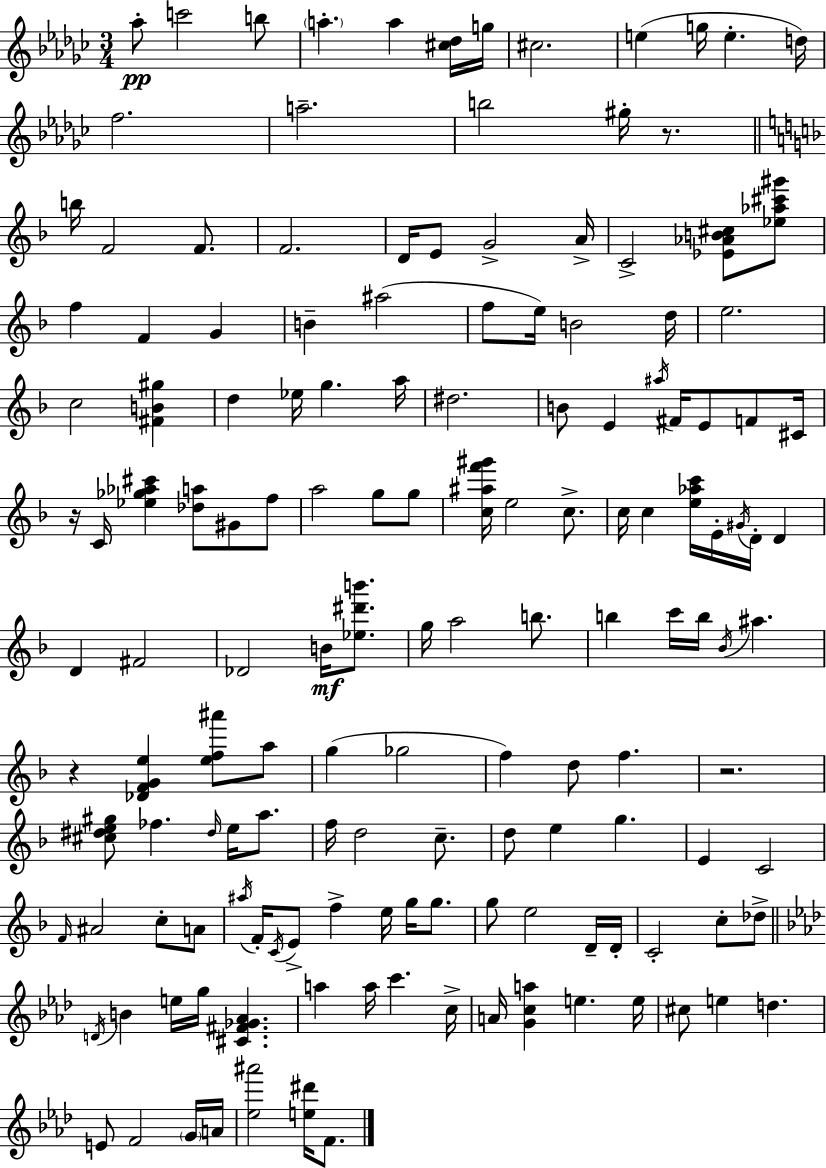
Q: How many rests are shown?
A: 4